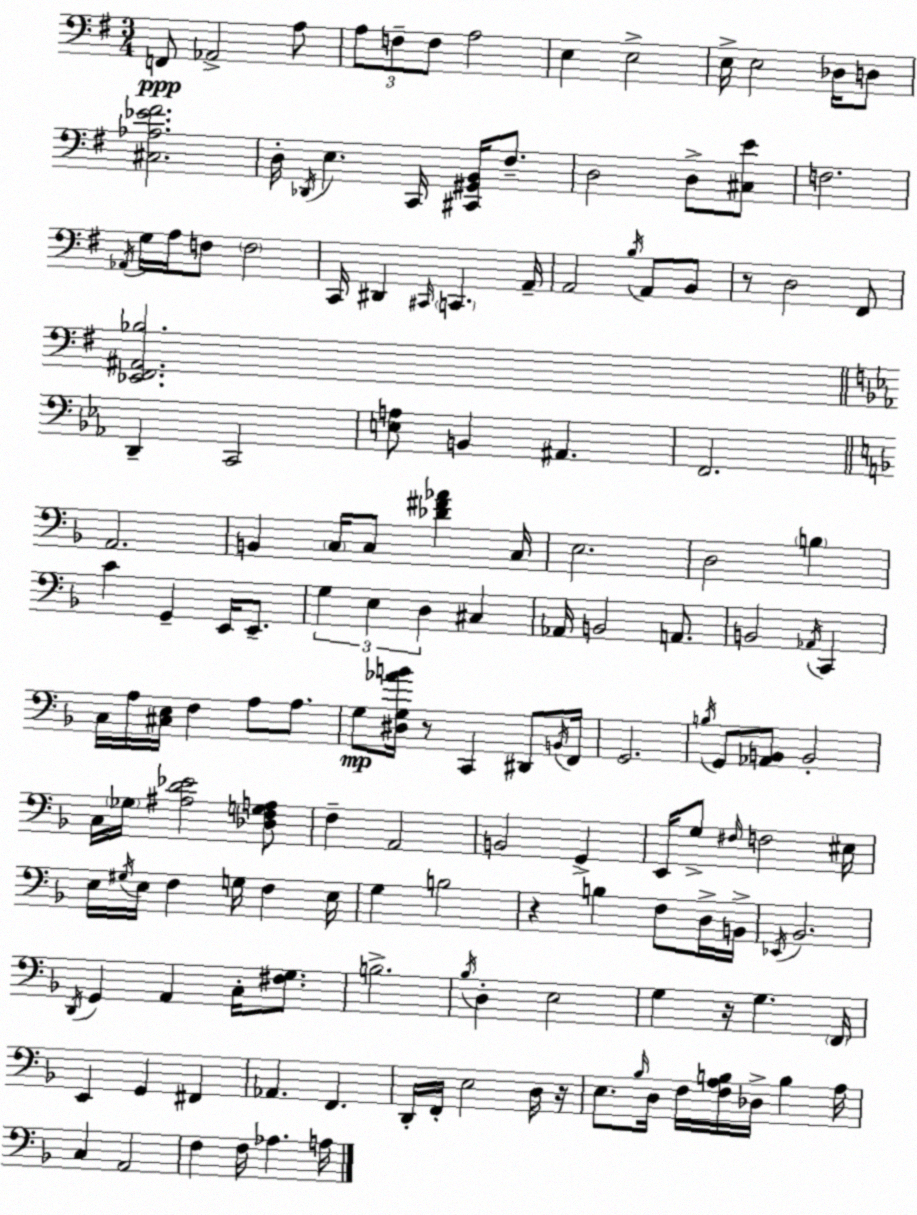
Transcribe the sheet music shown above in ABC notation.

X:1
T:
M:3/4
L:1/8
K:Em clef=bass
!ppp!=F,, !accent!_A,,4 =A, | (3A, !tenuto!=F, =F, A,4 | E,2 !accent!E,4 | !accent!E,/2 E,4 _D,/2 =D, |
[^C,_A,_EF]6 | .D,/2 {/_D,,/2} E,3 C,,/2 [^C,,^G,,B,,]/2 !tenuto!F,3/2 | D,4 !accent!D, [^C,E] | =F,6 |
{/_A,,/2} G,/2 =A,/2 =F, =F,4 | C,,/2 ^D,,2 {^C,,/2} =C,,3 !tenuto!A,,/2 | A,,4 {/B,/2} A,, B,, | z D,4 F,, |
[_E,,F,,^A,,_B,]6 ||
K:Eb clef=bass
!tenuto!D,,2 C,,4 | [=E,=A,] =B,,2 ^A,,3 | F,,6 ||
K:F clef=bass
A,,6 | =B,,2 C,/2 C, [_D^F_A]2 C,/2 | E,6 | D,4 =B,2 |
C2 !tenuto!G,,2 E,,/2 !tenuto!E,,3/2 | (3G,2 E,2 D,2 ^C,2 | _A,,/2 =B,,4 =A,,3/2 | =B,,4 {/_A,,/2} C,,2 |
C,/2 A,/2 [^C,E,]/2 F,2 A, A,3/2 | !mp!G, [^D,G,_A=B]/2 z C,,2 ^D,, {/=B,,/2} F,,/2 | G,,6 | {/=B,/2} G,, [_A,,=B,,] .=B,,4 |
C,/2 _G,/2 [^A,D_E]4 [_D,F,=G,=A,] | !tenuto!F,2 A,,4 | =B,,4 !accent!G,,2 | E,,/2 !accent!G, {^F,/2} =F,4 ^E,/2 |
E,/2 {/^G,/2} E,/2 F,2 =G,/2 F,2 E,/2 | G,2 =B,4 | z2 =B,2 F, !accent!D,/2 !accent!=B,,/2 | {/_E,,/2} B,,6 |
{/D,,/2} G,,2 A,,2 .C,/2 [^F,G,]3/2 | !accent!=B,6 | {/B,/2} .D,2 E,4 | G,2 z/2 G,3 F,,/2 |
E,,2 G,,2 ^F,,2 | _A,,3 F,,3 | .D,,/2 .F,,/2 E,4 D,/2 z/2 | E,3/2 {B,/2} D,/2 F,/2 [F,A,=B,]/2 !accent!_D,/2 =B,2 A,/2 |
C,2 A,,4 | F,2 F,/2 _A,3 =A,/2 |]